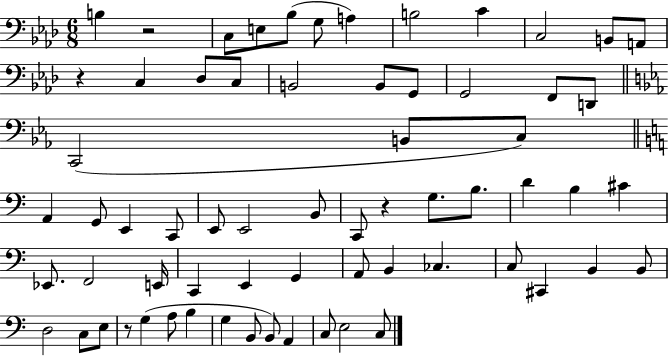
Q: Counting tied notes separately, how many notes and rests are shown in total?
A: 66